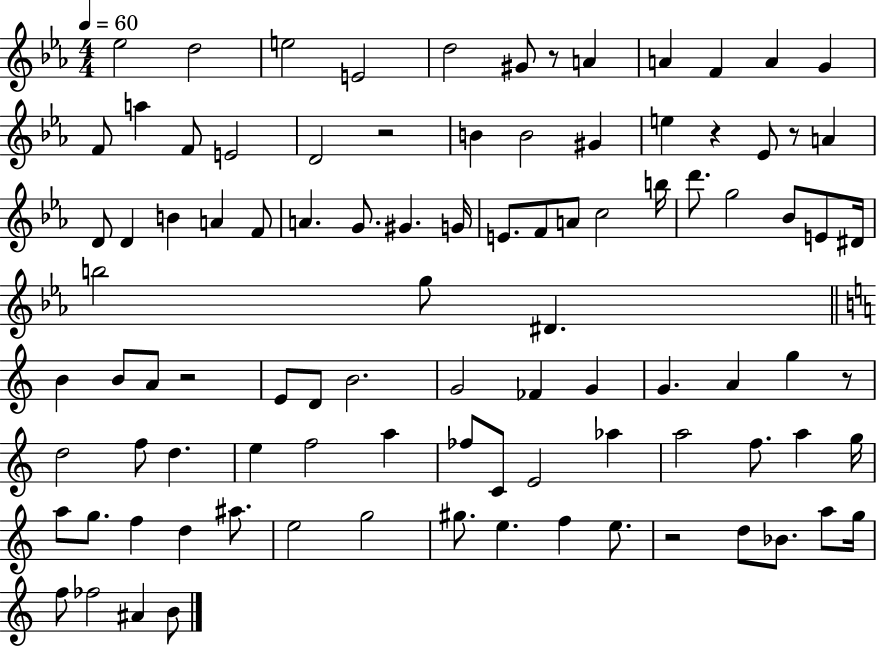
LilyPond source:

{
  \clef treble
  \numericTimeSignature
  \time 4/4
  \key ees \major
  \tempo 4 = 60
  ees''2 d''2 | e''2 e'2 | d''2 gis'8 r8 a'4 | a'4 f'4 a'4 g'4 | \break f'8 a''4 f'8 e'2 | d'2 r2 | b'4 b'2 gis'4 | e''4 r4 ees'8 r8 a'4 | \break d'8 d'4 b'4 a'4 f'8 | a'4. g'8. gis'4. g'16 | e'8. f'8 a'8 c''2 b''16 | d'''8. g''2 bes'8 e'8 dis'16 | \break b''2 g''8 dis'4. | \bar "||" \break \key a \minor b'4 b'8 a'8 r2 | e'8 d'8 b'2. | g'2 fes'4 g'4 | g'4. a'4 g''4 r8 | \break d''2 f''8 d''4. | e''4 f''2 a''4 | fes''8 c'8 e'2 aes''4 | a''2 f''8. a''4 g''16 | \break a''8 g''8. f''4 d''4 ais''8. | e''2 g''2 | gis''8. e''4. f''4 e''8. | r2 d''8 bes'8. a''8 g''16 | \break f''8 fes''2 ais'4 b'8 | \bar "|."
}